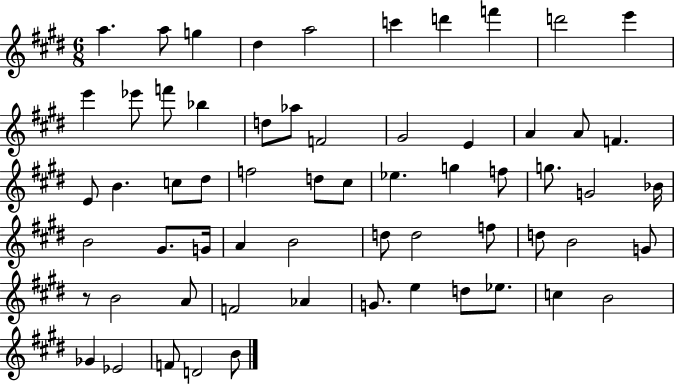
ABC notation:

X:1
T:
M:6/8
L:1/8
K:E
a3 a =g2 | d2 a4 | =c'2 =d'2 =f'2 | =d'4 e'2 |
e'2 _e' =f' _b2 | =d _a =F4 | G4 E2 | A2 A =F3 |
E B3 =c d | =f4 =d c | _e3 =g2 =f | =g3/2 =G4 _B/2 |
B4 G3/2 =G/2 | A2 B4 | =d =d4 =f | =d B4 =G |
z B4 A | =F4 _A2 | =G3/2 e2 =d _e3/2 | =c2 B4 |
_G2 _E4 | =F =D4 B |]